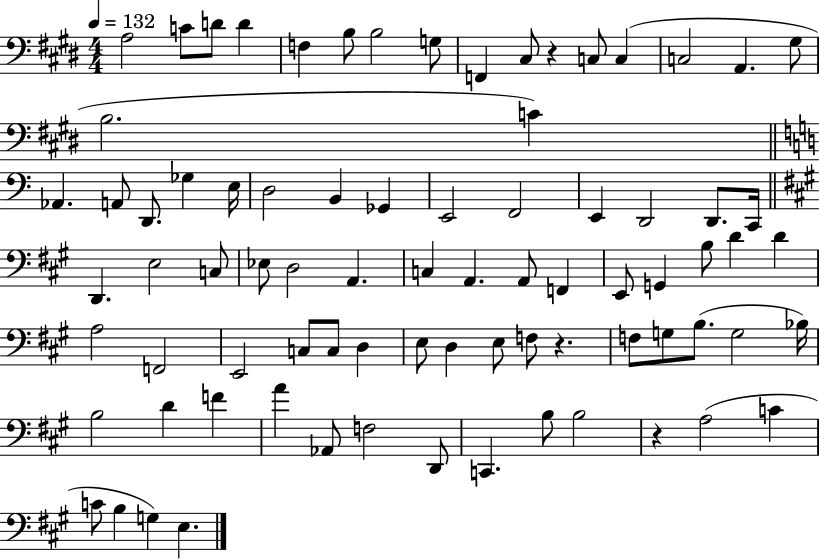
{
  \clef bass
  \numericTimeSignature
  \time 4/4
  \key e \major
  \tempo 4 = 132
  a2 c'8 d'8 d'4 | f4 b8 b2 g8 | f,4 cis8 r4 c8 c4( | c2 a,4. gis8 | \break b2. c'4) | \bar "||" \break \key a \minor aes,4. a,8 d,8. ges4 e16 | d2 b,4 ges,4 | e,2 f,2 | e,4 d,2 d,8. c,16 | \break \bar "||" \break \key a \major d,4. e2 c8 | ees8 d2 a,4. | c4 a,4. a,8 f,4 | e,8 g,4 b8 d'4 d'4 | \break a2 f,2 | e,2 c8 c8 d4 | e8 d4 e8 f8 r4. | f8 g8 b8.( g2 bes16) | \break b2 d'4 f'4 | a'4 aes,8 f2 d,8 | c,4. b8 b2 | r4 a2( c'4 | \break c'8 b4 g4) e4. | \bar "|."
}